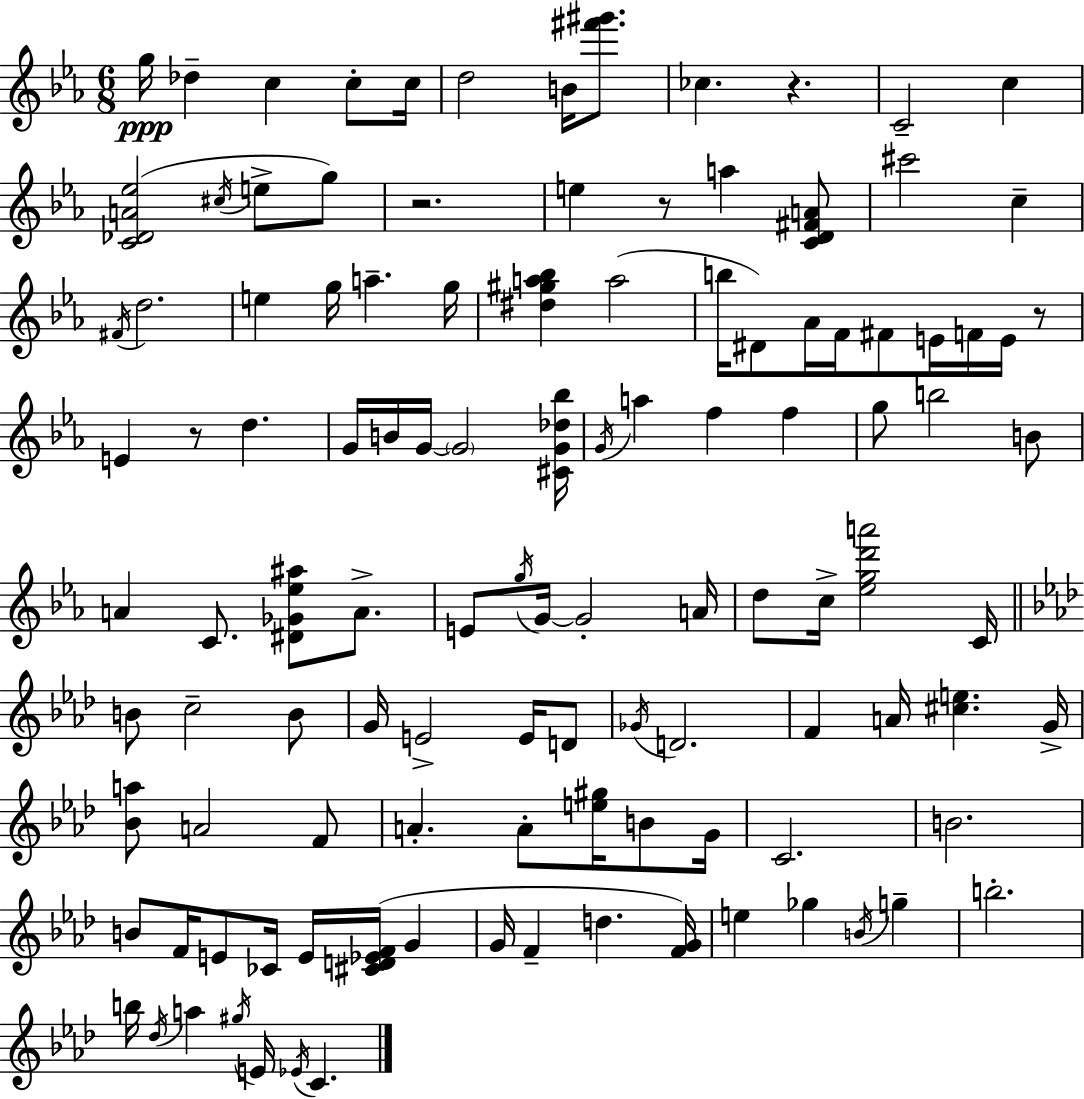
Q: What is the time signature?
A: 6/8